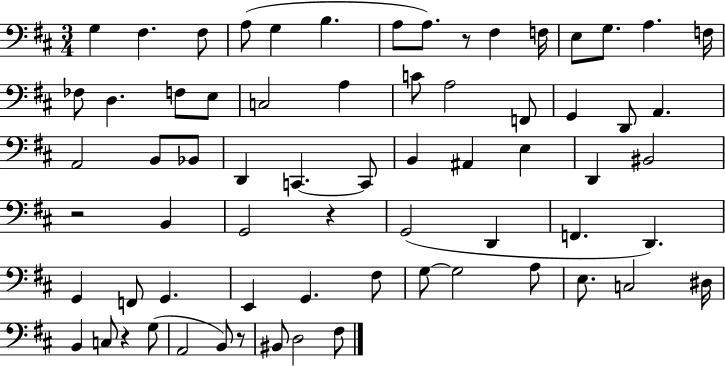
G3/q F#3/q. F#3/e A3/e G3/q B3/q. A3/e A3/e. R/e F#3/q F3/s E3/e G3/e. A3/q. F3/s Fb3/e D3/q. F3/e E3/e C3/h A3/q C4/e A3/h F2/e G2/q D2/e A2/q. A2/h B2/e Bb2/e D2/q C2/q. C2/e B2/q A#2/q E3/q D2/q B#2/h R/h B2/q G2/h R/q G2/h D2/q F2/q. D2/q. G2/q F2/e G2/q. E2/q G2/q. F#3/e G3/e G3/h A3/e E3/e. C3/h D#3/s B2/q C3/e R/q G3/e A2/h B2/e R/e B#2/e D3/h F#3/e